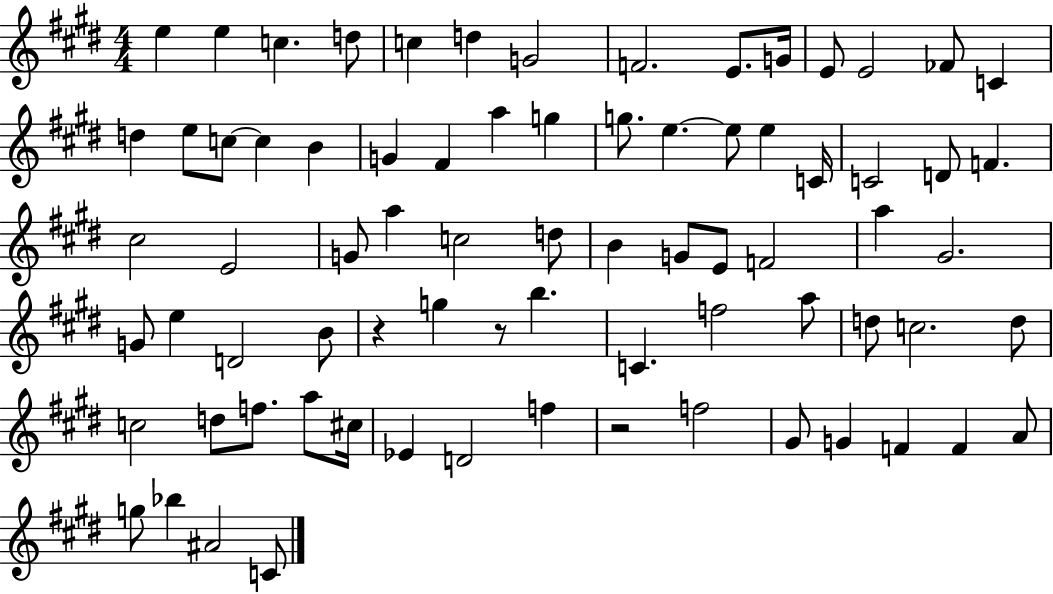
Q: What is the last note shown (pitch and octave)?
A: C4